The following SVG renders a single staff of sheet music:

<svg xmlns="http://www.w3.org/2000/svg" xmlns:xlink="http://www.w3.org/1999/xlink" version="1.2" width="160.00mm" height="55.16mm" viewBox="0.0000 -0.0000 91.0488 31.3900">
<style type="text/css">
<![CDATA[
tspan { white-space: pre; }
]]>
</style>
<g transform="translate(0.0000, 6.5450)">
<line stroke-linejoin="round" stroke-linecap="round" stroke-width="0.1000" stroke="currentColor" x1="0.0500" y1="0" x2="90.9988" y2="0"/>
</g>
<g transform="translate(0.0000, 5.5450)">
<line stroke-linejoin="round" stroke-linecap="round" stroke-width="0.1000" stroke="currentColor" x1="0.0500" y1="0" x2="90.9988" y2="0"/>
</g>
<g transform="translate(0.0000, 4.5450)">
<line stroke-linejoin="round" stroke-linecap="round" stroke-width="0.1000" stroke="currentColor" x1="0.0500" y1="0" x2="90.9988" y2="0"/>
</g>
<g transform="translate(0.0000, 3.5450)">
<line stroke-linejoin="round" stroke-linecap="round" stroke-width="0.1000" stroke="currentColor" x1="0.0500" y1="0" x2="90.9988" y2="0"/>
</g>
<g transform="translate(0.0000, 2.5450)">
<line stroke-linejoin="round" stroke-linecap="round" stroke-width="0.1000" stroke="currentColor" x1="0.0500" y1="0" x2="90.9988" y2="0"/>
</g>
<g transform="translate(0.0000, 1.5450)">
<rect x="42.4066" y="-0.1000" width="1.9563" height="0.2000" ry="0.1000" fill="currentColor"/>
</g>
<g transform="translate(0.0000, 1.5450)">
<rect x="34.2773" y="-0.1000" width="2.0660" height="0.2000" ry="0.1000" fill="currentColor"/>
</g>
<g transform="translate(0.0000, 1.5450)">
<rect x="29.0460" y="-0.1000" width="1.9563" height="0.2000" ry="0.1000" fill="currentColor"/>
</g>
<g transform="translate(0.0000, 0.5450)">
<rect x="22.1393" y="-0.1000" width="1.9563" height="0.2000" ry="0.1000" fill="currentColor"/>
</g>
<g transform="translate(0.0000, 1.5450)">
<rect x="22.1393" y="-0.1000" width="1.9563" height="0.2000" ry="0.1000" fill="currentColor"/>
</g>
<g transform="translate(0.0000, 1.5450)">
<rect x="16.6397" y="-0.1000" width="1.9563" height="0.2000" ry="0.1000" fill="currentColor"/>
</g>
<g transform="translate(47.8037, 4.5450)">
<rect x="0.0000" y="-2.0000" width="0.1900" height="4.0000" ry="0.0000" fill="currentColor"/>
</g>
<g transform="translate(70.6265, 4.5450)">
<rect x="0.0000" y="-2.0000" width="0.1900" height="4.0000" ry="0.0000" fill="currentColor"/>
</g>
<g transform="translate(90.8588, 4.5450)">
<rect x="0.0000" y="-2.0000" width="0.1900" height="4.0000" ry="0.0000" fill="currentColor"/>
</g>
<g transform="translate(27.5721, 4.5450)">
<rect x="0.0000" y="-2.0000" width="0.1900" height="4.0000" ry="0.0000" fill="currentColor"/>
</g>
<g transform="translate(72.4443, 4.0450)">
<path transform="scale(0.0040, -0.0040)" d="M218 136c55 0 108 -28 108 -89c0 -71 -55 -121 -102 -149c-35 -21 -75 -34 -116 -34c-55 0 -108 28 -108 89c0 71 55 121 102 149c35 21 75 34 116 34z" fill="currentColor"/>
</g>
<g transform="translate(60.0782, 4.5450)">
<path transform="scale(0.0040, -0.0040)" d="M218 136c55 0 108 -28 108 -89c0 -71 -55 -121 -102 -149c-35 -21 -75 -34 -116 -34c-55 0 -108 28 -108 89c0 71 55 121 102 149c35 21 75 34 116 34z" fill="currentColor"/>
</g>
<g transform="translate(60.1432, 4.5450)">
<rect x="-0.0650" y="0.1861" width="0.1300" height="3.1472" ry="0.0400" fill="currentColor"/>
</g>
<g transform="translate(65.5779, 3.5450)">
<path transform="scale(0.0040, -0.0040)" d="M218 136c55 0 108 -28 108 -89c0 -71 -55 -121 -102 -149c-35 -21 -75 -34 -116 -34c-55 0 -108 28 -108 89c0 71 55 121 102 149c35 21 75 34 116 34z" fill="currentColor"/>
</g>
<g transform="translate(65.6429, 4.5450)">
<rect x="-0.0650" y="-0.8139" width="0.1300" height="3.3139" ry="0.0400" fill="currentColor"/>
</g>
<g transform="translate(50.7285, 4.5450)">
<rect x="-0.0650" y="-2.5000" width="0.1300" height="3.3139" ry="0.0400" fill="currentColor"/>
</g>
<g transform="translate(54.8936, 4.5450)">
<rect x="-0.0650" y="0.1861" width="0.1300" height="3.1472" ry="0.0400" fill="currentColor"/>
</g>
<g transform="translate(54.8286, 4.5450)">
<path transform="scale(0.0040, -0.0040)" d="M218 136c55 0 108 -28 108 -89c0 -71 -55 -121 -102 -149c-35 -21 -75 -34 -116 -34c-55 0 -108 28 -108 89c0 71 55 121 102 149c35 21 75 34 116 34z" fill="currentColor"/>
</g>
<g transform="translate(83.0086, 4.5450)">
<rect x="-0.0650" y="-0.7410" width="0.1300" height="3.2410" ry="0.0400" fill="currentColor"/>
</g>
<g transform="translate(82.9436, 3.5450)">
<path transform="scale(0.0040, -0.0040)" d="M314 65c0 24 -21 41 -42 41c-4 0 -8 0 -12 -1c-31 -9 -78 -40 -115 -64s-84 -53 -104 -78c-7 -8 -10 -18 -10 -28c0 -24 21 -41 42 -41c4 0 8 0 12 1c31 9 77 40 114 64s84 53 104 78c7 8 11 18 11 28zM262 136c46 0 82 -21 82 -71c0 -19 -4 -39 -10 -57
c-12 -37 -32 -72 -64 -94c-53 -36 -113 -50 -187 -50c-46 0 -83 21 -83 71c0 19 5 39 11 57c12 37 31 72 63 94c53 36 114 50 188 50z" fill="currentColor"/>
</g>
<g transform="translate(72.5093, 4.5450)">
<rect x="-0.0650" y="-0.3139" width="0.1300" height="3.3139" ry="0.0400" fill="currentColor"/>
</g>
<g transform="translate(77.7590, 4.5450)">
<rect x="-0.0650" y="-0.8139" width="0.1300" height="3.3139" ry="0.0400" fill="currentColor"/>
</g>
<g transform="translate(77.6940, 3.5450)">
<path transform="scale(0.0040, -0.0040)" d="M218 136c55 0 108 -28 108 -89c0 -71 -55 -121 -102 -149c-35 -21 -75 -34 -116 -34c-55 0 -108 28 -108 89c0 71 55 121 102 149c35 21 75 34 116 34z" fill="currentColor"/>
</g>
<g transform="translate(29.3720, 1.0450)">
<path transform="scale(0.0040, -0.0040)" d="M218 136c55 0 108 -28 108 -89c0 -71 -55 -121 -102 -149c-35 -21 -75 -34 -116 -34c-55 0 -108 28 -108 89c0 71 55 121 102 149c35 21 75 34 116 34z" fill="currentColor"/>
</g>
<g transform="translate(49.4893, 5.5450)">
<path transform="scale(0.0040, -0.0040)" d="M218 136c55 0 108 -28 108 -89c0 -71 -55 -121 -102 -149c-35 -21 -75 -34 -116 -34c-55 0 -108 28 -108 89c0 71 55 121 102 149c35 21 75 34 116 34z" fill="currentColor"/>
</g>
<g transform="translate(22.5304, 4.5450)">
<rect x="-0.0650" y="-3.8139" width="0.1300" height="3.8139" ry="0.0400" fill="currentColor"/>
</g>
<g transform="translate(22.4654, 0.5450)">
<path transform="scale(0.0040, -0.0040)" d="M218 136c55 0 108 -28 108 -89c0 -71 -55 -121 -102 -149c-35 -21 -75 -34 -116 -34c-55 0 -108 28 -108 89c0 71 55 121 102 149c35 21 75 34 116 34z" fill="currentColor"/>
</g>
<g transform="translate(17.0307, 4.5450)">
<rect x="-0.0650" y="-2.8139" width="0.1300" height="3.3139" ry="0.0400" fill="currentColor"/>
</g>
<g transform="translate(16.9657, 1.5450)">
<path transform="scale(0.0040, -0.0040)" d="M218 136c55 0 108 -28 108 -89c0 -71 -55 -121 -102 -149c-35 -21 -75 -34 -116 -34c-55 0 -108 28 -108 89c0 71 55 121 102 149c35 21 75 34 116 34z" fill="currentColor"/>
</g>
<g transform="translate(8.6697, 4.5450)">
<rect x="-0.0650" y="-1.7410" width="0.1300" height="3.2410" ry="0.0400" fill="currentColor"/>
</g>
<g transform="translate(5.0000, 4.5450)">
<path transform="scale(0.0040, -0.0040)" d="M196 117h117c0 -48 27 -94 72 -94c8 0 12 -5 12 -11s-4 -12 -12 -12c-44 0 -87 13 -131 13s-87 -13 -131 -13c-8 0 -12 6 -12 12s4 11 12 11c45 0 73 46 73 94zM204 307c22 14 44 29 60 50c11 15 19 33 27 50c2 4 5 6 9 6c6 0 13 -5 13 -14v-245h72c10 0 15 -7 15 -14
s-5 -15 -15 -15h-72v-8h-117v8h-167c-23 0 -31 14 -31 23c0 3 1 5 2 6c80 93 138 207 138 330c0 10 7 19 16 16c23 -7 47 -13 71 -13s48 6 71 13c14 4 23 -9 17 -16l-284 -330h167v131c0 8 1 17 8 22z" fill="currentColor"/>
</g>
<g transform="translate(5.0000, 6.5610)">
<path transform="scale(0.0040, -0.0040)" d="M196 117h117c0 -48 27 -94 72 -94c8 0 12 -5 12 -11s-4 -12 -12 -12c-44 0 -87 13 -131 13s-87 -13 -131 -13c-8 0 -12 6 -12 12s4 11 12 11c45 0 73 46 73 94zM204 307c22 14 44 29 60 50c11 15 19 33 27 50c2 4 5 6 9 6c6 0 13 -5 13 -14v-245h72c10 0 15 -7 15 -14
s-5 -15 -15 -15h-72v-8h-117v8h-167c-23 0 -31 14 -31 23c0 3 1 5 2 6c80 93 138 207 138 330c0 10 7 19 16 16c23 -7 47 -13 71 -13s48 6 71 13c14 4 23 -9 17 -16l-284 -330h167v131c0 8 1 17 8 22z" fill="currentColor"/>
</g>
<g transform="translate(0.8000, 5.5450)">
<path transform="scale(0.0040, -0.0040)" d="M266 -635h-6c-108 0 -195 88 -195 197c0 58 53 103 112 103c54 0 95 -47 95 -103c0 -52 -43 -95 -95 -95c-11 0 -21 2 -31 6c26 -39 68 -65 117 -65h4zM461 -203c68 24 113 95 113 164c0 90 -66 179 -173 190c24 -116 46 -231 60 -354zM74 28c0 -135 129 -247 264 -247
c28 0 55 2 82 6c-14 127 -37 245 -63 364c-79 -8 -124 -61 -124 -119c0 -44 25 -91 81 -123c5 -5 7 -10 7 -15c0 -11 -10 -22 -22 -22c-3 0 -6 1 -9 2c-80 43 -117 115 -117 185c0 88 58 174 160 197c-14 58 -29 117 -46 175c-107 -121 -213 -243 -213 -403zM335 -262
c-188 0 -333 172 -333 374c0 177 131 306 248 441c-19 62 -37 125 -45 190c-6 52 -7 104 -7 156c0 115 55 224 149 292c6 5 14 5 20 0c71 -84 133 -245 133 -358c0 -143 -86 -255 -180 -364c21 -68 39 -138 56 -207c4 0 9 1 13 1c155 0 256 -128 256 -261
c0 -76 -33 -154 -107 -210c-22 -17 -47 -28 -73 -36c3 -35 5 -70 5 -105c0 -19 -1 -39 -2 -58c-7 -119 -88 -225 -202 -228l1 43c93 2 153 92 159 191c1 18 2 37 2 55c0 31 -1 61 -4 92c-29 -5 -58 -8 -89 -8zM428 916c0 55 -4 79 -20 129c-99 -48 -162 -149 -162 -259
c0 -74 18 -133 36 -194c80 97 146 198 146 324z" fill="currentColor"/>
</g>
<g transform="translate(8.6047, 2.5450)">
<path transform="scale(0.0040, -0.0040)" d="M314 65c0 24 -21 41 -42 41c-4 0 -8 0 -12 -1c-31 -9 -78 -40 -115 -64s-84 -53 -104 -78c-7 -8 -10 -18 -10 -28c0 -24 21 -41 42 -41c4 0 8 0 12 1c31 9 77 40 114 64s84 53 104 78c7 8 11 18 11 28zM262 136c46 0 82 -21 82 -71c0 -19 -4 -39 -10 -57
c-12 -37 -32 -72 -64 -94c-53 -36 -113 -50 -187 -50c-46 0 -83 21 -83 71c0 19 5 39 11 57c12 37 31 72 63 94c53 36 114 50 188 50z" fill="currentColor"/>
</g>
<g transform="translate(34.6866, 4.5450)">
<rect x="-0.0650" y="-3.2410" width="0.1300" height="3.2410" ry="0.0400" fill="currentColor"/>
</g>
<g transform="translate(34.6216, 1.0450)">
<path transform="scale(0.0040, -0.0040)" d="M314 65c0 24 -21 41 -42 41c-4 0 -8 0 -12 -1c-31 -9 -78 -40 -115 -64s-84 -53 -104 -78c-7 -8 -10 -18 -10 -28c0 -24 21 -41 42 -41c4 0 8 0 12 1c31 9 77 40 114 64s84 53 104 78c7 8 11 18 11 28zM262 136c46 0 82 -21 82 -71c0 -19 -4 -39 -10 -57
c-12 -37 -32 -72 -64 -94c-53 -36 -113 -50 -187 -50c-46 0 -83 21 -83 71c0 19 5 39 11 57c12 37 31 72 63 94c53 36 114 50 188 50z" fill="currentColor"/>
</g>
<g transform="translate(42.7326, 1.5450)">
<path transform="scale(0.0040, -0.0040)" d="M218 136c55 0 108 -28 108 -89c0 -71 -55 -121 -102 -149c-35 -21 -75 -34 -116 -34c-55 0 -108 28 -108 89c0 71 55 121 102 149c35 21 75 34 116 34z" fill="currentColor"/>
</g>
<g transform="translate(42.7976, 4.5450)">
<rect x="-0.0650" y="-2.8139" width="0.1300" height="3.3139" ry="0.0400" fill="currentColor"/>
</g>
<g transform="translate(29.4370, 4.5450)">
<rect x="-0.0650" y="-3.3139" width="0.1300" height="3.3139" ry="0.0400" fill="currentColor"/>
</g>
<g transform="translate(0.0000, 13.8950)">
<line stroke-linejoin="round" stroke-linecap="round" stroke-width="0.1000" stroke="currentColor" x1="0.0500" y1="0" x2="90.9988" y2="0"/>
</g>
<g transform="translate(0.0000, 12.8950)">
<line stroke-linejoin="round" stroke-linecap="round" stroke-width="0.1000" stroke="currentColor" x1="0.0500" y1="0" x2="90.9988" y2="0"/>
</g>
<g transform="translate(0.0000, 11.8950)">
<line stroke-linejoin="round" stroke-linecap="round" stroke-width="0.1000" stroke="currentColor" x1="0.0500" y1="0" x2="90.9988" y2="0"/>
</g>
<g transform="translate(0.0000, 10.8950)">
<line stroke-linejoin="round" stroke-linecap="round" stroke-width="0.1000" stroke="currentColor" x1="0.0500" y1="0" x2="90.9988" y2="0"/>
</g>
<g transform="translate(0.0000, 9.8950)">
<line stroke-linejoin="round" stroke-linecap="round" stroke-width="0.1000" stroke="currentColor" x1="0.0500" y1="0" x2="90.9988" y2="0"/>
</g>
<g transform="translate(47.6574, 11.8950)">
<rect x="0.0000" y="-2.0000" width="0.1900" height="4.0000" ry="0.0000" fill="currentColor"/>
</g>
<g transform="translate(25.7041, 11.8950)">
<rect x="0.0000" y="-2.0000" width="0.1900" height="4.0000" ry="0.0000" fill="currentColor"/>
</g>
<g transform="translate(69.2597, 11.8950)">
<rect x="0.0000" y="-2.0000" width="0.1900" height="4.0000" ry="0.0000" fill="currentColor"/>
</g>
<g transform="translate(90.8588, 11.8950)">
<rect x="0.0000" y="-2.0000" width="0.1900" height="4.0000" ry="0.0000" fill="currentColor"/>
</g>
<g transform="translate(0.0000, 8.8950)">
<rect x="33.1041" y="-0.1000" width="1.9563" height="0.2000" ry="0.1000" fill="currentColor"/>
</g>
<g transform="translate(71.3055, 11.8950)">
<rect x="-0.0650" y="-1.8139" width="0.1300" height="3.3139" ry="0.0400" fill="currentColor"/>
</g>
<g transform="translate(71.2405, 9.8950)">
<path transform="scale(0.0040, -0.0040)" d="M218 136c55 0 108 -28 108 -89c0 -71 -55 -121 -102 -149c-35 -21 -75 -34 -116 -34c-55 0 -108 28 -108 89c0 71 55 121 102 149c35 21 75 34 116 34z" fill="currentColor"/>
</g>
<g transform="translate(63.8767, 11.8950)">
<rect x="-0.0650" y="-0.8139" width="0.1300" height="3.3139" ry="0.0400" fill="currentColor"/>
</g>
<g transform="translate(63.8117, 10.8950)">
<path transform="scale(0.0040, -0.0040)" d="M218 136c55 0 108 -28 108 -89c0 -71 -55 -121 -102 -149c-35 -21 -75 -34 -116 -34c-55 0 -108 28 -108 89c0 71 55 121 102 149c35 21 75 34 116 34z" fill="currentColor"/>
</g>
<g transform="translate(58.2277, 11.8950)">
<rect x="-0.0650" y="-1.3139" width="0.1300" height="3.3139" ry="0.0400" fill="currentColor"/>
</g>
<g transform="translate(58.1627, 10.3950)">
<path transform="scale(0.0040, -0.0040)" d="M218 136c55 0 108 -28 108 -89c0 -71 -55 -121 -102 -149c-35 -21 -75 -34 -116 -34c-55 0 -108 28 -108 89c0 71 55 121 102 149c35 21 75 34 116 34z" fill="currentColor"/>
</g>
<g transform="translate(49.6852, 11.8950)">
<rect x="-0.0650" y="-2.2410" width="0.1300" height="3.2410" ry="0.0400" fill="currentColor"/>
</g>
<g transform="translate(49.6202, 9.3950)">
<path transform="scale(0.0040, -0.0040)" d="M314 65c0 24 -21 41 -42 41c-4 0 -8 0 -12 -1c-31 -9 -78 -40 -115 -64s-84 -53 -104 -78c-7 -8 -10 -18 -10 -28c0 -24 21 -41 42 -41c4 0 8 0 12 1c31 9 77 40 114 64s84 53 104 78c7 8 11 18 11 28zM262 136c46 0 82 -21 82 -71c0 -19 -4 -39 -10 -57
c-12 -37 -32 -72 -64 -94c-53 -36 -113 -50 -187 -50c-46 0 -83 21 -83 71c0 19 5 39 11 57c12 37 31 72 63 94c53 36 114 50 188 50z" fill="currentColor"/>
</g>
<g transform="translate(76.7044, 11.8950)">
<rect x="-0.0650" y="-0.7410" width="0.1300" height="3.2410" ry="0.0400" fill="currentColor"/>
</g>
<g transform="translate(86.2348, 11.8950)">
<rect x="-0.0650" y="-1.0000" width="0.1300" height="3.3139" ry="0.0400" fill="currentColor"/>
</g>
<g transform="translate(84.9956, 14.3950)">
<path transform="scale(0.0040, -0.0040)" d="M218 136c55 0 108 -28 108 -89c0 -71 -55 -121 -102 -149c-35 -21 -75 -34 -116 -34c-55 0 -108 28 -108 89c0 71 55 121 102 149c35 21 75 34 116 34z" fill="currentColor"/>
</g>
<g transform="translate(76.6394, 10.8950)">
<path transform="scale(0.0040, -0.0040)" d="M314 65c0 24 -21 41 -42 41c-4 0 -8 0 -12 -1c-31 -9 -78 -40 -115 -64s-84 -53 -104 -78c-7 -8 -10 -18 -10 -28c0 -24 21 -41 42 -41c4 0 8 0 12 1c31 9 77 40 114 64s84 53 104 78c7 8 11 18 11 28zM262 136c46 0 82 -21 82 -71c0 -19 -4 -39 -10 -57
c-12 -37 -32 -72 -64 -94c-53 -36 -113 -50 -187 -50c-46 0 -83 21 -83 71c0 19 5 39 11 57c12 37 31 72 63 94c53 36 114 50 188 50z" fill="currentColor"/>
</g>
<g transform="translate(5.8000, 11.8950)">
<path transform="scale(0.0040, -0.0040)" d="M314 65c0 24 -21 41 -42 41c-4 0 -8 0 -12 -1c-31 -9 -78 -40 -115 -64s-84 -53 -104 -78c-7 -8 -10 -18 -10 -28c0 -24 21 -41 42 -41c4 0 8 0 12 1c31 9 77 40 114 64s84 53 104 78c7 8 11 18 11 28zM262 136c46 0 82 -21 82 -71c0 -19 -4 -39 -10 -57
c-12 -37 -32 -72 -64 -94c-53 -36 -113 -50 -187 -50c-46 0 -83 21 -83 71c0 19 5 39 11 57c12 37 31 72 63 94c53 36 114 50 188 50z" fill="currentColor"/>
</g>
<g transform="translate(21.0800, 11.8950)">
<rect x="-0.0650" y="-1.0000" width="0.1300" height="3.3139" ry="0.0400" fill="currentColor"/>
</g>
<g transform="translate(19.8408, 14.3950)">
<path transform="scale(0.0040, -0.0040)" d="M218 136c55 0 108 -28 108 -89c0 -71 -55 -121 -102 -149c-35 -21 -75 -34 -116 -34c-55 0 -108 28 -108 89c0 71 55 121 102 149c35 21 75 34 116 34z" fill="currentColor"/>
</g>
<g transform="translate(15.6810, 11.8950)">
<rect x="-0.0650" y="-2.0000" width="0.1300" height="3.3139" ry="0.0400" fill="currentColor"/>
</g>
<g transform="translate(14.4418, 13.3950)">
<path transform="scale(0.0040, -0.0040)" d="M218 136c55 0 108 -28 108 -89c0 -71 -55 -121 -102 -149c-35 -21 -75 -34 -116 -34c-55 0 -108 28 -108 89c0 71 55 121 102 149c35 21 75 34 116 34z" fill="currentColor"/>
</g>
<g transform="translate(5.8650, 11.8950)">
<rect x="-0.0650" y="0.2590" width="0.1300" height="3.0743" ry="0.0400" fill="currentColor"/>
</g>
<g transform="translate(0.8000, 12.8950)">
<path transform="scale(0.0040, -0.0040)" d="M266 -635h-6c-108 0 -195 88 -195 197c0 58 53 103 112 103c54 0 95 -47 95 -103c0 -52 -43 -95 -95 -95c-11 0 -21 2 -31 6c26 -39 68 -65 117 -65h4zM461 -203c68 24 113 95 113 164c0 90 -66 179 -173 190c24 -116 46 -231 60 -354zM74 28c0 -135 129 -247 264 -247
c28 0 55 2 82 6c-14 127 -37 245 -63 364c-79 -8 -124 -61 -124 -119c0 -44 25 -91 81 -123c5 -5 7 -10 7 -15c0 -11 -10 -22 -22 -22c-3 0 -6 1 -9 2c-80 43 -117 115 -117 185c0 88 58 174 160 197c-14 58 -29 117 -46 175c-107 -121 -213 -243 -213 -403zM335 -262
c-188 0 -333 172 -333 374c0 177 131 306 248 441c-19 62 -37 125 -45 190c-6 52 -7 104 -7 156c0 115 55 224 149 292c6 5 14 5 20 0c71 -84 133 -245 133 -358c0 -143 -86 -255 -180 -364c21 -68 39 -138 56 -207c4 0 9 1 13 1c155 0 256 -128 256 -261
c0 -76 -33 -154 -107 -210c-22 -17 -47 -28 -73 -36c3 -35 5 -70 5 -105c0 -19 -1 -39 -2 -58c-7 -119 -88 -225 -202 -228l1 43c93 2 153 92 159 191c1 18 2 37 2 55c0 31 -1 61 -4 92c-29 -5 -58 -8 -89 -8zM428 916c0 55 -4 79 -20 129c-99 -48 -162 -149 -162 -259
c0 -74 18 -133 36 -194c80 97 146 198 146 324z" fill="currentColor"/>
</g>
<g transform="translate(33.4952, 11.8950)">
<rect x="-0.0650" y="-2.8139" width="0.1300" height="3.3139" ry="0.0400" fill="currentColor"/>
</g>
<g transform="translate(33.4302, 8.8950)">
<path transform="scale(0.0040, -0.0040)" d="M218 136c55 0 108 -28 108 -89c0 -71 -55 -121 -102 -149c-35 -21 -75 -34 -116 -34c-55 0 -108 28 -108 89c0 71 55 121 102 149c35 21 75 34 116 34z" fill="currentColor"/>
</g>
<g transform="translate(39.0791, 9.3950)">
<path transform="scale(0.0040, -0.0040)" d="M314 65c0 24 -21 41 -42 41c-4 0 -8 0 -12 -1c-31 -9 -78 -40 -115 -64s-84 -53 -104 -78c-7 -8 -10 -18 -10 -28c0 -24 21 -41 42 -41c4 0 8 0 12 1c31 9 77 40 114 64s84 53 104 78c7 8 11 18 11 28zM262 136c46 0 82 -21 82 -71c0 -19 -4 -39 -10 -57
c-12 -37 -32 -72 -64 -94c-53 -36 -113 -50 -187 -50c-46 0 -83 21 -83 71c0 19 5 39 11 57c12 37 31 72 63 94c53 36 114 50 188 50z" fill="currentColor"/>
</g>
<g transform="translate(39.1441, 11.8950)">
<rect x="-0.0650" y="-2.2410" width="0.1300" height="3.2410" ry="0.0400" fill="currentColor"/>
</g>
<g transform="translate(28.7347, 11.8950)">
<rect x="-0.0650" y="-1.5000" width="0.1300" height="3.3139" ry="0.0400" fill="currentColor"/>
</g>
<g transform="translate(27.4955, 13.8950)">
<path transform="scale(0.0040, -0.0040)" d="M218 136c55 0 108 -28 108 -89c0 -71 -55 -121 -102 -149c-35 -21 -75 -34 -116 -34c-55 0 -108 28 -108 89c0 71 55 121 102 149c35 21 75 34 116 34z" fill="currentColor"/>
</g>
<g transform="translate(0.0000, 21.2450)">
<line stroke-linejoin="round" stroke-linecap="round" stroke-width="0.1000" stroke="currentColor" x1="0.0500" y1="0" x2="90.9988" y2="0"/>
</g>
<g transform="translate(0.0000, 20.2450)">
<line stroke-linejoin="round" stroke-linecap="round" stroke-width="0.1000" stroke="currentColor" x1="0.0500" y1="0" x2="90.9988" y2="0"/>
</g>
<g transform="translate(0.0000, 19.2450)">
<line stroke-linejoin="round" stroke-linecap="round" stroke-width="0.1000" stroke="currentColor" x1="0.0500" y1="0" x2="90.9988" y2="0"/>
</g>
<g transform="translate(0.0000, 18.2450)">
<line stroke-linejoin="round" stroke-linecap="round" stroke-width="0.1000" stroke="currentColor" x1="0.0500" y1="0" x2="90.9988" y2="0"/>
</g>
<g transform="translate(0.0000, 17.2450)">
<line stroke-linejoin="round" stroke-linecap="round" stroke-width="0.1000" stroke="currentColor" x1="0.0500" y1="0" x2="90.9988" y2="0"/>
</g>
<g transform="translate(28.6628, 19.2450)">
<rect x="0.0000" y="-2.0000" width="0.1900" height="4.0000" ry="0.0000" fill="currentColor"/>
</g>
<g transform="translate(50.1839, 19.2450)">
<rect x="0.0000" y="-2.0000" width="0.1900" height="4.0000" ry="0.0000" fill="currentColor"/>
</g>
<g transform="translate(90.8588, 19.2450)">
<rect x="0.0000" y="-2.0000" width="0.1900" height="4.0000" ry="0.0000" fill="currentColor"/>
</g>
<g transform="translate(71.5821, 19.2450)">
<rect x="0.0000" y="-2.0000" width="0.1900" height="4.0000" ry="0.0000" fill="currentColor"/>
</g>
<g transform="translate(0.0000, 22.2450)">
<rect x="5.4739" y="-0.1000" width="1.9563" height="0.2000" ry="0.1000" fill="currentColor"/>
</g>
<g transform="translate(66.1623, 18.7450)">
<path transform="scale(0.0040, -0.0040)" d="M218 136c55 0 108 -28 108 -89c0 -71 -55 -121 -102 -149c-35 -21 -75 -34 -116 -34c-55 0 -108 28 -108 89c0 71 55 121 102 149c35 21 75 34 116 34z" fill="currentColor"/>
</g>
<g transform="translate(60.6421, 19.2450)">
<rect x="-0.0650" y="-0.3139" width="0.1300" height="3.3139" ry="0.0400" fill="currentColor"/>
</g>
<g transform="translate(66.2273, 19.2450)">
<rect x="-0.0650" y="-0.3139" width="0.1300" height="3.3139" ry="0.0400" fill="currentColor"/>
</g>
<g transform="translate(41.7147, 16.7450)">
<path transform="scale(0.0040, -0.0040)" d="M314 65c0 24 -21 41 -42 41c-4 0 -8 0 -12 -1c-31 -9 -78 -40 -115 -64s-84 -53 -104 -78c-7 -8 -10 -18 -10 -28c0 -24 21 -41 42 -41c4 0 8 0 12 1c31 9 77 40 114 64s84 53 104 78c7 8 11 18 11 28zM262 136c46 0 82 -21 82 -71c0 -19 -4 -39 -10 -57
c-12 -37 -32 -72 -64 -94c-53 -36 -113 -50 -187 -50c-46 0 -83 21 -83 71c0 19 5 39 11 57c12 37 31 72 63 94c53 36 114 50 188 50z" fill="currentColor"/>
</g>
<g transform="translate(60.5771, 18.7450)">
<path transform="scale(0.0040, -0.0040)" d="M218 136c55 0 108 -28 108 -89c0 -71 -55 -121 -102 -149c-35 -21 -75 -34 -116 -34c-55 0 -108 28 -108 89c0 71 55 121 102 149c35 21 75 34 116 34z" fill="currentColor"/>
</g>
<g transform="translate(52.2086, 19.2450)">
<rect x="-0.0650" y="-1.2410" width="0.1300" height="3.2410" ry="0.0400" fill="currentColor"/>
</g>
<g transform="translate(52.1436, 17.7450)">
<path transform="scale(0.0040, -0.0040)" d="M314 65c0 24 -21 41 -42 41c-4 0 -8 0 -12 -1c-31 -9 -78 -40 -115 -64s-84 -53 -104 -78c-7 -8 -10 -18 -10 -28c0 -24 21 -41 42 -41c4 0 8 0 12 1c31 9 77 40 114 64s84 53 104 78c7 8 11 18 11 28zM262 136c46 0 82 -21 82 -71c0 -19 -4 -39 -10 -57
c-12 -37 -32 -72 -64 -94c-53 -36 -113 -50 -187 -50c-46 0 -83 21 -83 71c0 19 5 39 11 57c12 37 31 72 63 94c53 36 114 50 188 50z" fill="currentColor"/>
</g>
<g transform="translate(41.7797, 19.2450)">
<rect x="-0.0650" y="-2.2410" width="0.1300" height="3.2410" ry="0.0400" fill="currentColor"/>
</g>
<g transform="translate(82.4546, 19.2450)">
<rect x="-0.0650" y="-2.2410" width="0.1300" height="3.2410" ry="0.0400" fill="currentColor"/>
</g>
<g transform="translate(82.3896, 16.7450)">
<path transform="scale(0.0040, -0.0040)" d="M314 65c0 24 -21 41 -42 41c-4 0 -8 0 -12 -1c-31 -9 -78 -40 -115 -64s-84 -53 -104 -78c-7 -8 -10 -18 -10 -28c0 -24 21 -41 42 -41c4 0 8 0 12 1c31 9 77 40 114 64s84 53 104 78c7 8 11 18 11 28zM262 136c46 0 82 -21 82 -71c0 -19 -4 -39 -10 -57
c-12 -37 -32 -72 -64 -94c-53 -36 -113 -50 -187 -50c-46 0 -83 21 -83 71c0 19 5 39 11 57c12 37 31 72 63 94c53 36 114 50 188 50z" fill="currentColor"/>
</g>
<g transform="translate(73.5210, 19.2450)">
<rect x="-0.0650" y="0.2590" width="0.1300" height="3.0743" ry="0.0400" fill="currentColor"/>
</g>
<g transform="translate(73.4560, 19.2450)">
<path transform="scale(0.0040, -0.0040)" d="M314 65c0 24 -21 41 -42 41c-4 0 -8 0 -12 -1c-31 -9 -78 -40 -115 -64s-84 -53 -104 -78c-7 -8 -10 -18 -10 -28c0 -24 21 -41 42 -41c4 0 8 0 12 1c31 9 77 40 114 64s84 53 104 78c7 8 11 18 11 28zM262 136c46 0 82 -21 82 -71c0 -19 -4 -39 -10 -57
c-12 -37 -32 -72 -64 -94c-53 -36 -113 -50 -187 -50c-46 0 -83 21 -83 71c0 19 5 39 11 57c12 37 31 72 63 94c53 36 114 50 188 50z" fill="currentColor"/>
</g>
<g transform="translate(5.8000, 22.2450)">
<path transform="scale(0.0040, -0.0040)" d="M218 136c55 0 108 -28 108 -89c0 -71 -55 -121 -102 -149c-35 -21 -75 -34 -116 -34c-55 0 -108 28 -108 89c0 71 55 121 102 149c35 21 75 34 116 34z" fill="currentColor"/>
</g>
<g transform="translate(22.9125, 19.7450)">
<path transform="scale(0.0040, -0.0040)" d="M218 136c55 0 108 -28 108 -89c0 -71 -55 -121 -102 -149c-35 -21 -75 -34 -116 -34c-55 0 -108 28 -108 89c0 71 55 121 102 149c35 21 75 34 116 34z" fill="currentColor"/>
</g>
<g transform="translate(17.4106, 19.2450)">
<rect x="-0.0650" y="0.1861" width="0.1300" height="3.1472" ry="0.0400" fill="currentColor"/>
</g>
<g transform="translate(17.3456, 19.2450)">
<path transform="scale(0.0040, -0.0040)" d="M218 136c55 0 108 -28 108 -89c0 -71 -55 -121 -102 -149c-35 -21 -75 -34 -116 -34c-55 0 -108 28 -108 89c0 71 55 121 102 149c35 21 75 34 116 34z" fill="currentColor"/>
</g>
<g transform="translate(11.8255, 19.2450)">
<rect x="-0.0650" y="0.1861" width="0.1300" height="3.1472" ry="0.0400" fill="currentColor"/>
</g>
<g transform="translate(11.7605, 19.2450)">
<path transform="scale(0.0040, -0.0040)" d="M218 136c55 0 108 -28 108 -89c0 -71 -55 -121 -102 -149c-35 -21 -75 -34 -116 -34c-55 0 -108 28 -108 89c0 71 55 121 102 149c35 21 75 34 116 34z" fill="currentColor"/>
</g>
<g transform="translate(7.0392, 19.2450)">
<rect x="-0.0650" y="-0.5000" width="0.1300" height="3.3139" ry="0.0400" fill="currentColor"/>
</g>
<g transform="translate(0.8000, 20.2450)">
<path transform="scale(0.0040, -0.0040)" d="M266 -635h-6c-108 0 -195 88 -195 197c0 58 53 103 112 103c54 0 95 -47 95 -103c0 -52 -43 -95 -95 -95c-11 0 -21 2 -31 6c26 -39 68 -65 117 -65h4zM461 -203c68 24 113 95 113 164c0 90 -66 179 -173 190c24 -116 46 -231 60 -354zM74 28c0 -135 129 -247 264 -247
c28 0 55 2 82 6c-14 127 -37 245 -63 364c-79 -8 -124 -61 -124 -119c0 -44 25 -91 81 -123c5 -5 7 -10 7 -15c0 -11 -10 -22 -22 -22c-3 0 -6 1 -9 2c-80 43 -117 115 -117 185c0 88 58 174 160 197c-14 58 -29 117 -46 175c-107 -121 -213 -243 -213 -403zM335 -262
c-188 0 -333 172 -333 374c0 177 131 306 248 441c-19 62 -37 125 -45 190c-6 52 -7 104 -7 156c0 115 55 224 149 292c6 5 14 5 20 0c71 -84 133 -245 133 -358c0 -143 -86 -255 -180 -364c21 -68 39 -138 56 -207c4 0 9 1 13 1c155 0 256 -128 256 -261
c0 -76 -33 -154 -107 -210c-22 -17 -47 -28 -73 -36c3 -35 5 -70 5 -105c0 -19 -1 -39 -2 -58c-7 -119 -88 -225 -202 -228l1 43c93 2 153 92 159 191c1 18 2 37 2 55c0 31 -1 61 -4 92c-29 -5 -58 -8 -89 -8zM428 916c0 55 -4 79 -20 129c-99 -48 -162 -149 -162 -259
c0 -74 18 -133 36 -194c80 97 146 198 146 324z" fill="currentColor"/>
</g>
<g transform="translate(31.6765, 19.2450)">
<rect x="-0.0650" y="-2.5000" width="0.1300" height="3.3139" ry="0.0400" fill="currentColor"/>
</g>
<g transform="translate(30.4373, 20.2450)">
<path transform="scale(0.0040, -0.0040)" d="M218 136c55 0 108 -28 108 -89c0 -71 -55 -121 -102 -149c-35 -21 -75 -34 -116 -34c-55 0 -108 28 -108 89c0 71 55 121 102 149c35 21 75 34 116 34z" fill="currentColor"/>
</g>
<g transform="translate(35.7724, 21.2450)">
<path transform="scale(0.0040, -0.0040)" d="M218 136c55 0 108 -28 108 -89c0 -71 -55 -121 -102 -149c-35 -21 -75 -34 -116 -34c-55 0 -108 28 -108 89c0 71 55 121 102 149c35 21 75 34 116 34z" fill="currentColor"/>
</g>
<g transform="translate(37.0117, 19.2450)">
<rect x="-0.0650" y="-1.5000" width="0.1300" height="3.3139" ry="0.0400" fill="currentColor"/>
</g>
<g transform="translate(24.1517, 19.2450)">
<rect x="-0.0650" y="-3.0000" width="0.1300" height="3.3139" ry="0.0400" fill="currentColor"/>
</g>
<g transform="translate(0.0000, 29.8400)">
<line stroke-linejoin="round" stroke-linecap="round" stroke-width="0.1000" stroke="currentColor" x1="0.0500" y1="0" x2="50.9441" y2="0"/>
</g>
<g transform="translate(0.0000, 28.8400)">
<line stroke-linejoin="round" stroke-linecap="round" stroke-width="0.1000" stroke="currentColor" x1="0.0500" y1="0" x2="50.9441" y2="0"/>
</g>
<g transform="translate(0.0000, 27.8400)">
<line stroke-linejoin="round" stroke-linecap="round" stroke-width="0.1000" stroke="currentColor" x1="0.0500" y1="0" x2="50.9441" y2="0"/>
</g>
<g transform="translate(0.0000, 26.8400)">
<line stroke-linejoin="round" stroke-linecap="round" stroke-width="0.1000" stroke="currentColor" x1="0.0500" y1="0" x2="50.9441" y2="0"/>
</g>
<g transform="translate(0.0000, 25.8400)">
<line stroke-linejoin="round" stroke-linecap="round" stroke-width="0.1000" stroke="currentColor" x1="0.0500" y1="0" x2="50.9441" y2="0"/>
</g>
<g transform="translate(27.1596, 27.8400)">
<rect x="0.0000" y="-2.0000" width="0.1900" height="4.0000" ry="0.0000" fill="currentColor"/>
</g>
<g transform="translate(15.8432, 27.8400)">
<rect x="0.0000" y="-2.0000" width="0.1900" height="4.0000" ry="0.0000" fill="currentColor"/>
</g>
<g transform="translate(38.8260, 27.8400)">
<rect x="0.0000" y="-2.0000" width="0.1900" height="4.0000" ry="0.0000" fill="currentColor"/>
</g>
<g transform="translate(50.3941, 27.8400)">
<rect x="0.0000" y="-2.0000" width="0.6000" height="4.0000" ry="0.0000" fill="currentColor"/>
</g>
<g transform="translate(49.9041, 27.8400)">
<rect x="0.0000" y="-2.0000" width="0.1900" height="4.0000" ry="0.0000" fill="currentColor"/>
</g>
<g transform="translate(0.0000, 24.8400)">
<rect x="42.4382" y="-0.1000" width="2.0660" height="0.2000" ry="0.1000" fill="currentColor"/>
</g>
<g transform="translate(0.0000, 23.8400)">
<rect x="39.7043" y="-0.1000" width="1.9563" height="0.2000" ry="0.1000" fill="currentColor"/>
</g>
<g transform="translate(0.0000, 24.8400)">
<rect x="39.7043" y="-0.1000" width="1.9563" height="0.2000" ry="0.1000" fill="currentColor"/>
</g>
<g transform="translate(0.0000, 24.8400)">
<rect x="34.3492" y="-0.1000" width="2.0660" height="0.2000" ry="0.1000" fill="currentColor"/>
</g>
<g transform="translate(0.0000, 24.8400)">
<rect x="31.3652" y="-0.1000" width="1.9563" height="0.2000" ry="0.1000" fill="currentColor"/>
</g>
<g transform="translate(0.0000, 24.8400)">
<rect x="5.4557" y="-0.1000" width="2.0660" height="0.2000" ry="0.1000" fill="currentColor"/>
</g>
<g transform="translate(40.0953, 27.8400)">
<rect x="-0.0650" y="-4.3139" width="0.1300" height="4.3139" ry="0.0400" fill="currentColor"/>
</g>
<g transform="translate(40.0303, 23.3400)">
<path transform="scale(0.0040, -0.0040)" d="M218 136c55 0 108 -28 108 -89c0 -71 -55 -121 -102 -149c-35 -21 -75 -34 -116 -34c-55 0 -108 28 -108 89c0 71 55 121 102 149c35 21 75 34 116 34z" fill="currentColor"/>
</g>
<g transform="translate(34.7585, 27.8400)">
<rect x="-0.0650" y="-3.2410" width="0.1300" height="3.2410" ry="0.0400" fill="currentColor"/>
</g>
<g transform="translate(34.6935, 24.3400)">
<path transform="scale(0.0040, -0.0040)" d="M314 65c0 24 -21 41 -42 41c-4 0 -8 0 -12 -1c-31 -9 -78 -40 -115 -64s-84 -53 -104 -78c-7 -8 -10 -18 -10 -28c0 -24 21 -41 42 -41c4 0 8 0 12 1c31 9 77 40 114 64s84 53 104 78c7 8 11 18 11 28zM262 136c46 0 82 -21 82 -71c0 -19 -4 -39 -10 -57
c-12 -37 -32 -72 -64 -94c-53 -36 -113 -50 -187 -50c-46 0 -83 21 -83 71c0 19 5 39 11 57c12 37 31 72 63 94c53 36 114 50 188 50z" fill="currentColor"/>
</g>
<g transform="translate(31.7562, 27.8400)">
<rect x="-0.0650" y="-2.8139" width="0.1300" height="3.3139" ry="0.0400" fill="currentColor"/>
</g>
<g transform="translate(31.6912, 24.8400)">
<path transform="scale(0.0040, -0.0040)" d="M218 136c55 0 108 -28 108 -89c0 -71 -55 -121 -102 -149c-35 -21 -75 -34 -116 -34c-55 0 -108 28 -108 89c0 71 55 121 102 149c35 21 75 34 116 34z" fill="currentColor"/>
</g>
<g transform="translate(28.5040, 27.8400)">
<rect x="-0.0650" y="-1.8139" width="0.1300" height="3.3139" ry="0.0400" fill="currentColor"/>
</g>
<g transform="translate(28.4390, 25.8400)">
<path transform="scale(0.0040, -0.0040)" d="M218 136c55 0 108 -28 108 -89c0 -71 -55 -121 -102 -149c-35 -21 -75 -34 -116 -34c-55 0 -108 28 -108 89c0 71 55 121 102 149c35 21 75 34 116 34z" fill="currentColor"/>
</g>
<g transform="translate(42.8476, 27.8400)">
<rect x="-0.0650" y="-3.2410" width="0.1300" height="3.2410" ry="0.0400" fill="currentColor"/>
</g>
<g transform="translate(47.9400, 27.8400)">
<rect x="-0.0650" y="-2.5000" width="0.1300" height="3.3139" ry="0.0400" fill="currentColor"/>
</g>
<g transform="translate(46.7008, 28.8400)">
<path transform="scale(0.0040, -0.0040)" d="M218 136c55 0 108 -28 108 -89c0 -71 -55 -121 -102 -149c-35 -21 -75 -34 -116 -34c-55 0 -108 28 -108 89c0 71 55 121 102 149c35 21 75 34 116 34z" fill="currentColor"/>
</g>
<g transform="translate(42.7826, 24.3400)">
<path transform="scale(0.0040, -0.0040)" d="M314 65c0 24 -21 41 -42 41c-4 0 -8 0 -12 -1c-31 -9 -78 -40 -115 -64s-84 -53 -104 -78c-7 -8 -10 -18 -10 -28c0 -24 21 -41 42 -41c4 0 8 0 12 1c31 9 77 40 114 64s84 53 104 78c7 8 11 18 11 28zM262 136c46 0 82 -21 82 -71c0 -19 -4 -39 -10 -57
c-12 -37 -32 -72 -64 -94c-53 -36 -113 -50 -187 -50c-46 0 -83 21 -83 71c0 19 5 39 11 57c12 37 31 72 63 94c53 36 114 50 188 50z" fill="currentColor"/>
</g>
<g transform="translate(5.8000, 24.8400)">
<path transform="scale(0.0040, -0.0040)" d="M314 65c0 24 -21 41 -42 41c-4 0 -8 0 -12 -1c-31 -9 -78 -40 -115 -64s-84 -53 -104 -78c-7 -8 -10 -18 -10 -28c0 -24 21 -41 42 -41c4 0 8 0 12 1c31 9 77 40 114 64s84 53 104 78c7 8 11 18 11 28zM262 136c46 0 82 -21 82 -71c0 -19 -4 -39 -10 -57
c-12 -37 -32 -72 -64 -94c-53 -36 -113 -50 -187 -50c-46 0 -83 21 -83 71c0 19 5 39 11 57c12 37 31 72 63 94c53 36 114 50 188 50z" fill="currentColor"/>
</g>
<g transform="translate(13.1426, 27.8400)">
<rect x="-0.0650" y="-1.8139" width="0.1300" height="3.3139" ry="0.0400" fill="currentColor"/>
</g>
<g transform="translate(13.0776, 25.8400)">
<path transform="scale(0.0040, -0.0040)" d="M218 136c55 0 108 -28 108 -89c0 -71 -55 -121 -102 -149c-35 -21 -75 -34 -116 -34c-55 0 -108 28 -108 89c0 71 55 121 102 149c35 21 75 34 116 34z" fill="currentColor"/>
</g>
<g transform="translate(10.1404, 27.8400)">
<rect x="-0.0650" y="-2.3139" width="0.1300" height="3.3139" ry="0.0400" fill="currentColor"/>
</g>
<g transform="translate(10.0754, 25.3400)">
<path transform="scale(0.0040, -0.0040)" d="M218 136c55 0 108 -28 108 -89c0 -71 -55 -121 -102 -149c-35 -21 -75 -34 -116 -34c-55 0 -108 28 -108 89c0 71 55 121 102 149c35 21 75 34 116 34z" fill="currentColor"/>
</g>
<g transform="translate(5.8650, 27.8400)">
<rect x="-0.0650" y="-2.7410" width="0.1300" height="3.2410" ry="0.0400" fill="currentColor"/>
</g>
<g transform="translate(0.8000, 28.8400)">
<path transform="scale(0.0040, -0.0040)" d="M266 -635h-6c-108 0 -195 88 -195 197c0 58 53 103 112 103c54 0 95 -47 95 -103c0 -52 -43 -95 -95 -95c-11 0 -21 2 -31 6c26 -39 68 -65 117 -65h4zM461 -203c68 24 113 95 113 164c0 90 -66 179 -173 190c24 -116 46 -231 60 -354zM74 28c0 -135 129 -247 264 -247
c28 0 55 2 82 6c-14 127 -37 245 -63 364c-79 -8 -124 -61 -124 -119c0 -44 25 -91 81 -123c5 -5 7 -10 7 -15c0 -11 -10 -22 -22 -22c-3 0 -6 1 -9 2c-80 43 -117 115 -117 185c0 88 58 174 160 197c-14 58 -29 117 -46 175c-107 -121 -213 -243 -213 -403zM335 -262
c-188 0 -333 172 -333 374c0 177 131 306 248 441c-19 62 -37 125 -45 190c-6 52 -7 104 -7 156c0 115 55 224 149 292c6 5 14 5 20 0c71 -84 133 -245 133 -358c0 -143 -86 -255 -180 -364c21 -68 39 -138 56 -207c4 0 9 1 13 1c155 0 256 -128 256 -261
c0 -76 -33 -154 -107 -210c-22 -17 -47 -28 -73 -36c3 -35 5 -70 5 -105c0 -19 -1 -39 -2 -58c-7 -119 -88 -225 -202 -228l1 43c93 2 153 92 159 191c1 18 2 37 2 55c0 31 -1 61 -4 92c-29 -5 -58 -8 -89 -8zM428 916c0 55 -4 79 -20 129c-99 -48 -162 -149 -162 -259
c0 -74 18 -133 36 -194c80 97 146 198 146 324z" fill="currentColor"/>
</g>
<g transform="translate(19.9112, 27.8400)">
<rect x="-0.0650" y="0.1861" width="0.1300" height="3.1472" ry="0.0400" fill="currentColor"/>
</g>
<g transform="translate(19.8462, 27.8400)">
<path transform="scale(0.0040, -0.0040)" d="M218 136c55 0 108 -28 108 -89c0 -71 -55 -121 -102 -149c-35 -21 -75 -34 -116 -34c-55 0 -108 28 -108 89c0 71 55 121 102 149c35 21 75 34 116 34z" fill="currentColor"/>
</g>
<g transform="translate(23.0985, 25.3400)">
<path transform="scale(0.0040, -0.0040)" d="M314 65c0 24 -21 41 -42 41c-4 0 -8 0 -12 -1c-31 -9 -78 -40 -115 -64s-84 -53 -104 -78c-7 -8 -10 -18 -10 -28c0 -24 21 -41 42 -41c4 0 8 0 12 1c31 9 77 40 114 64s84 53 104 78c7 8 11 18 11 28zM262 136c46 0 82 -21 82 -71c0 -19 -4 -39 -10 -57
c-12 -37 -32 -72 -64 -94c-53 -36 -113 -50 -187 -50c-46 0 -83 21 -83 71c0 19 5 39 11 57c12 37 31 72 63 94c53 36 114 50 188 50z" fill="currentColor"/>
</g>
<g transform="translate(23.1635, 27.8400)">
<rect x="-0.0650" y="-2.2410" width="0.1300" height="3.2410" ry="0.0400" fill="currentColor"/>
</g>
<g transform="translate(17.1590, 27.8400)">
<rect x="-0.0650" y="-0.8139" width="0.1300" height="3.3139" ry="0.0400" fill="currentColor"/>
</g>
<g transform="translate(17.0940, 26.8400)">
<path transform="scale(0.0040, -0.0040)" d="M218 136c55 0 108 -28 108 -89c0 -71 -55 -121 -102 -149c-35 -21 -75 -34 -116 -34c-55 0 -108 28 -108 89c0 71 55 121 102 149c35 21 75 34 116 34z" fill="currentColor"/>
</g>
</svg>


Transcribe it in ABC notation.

X:1
T:
M:4/4
L:1/8
K:C
f4 a2 c'2 | b2 b4 a2 | G2 B2 B2 d2 | c2 d2 d4 |
B4 F2 D2 | E2 a2 g4 | g4 e2 d2 | f2 d4 D2 |
C2 B2 B2 A2 | G2 E2 g4 | e4 c2 c2 | B4 g4 |
a4 g2 f2 | d2 B2 g4 | f2 a2 b4 | d'2 b4 G2 |]